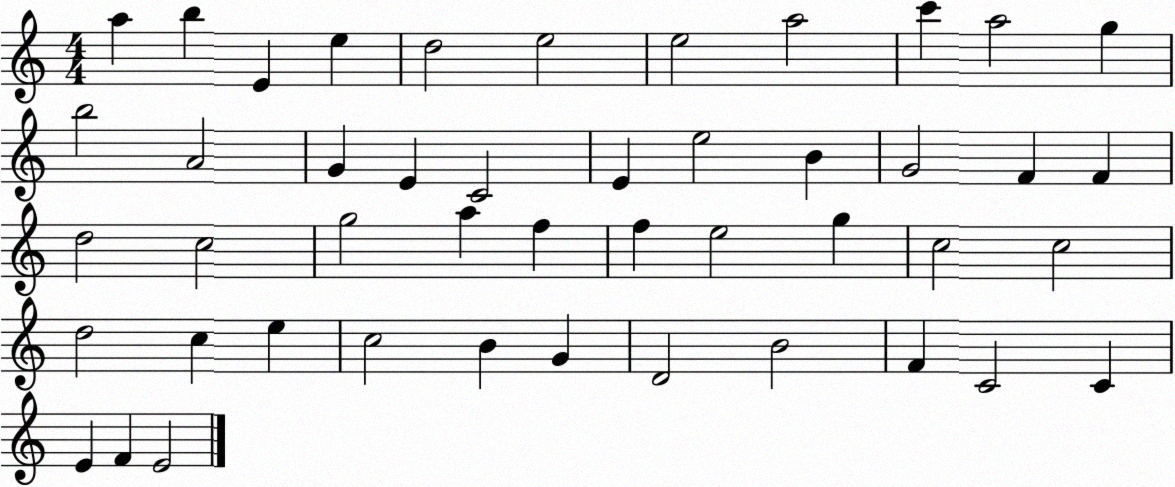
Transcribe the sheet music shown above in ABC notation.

X:1
T:
M:4/4
L:1/8
K:C
a2 b2 E2 e2 | d4 e4 | e4 a4 | c'2 a4 g2 |
b4 A4 | G2 E2 C4 | E2 e4 B2 | G4 F2 F2 |
d4 c4 | g4 a2 f2 | f2 e4 g2 | c4 c4 |
d4 c2 e2 | c4 B2 G2 | D4 B4 | F2 C4 C2 |
E2 F2 E4 |]